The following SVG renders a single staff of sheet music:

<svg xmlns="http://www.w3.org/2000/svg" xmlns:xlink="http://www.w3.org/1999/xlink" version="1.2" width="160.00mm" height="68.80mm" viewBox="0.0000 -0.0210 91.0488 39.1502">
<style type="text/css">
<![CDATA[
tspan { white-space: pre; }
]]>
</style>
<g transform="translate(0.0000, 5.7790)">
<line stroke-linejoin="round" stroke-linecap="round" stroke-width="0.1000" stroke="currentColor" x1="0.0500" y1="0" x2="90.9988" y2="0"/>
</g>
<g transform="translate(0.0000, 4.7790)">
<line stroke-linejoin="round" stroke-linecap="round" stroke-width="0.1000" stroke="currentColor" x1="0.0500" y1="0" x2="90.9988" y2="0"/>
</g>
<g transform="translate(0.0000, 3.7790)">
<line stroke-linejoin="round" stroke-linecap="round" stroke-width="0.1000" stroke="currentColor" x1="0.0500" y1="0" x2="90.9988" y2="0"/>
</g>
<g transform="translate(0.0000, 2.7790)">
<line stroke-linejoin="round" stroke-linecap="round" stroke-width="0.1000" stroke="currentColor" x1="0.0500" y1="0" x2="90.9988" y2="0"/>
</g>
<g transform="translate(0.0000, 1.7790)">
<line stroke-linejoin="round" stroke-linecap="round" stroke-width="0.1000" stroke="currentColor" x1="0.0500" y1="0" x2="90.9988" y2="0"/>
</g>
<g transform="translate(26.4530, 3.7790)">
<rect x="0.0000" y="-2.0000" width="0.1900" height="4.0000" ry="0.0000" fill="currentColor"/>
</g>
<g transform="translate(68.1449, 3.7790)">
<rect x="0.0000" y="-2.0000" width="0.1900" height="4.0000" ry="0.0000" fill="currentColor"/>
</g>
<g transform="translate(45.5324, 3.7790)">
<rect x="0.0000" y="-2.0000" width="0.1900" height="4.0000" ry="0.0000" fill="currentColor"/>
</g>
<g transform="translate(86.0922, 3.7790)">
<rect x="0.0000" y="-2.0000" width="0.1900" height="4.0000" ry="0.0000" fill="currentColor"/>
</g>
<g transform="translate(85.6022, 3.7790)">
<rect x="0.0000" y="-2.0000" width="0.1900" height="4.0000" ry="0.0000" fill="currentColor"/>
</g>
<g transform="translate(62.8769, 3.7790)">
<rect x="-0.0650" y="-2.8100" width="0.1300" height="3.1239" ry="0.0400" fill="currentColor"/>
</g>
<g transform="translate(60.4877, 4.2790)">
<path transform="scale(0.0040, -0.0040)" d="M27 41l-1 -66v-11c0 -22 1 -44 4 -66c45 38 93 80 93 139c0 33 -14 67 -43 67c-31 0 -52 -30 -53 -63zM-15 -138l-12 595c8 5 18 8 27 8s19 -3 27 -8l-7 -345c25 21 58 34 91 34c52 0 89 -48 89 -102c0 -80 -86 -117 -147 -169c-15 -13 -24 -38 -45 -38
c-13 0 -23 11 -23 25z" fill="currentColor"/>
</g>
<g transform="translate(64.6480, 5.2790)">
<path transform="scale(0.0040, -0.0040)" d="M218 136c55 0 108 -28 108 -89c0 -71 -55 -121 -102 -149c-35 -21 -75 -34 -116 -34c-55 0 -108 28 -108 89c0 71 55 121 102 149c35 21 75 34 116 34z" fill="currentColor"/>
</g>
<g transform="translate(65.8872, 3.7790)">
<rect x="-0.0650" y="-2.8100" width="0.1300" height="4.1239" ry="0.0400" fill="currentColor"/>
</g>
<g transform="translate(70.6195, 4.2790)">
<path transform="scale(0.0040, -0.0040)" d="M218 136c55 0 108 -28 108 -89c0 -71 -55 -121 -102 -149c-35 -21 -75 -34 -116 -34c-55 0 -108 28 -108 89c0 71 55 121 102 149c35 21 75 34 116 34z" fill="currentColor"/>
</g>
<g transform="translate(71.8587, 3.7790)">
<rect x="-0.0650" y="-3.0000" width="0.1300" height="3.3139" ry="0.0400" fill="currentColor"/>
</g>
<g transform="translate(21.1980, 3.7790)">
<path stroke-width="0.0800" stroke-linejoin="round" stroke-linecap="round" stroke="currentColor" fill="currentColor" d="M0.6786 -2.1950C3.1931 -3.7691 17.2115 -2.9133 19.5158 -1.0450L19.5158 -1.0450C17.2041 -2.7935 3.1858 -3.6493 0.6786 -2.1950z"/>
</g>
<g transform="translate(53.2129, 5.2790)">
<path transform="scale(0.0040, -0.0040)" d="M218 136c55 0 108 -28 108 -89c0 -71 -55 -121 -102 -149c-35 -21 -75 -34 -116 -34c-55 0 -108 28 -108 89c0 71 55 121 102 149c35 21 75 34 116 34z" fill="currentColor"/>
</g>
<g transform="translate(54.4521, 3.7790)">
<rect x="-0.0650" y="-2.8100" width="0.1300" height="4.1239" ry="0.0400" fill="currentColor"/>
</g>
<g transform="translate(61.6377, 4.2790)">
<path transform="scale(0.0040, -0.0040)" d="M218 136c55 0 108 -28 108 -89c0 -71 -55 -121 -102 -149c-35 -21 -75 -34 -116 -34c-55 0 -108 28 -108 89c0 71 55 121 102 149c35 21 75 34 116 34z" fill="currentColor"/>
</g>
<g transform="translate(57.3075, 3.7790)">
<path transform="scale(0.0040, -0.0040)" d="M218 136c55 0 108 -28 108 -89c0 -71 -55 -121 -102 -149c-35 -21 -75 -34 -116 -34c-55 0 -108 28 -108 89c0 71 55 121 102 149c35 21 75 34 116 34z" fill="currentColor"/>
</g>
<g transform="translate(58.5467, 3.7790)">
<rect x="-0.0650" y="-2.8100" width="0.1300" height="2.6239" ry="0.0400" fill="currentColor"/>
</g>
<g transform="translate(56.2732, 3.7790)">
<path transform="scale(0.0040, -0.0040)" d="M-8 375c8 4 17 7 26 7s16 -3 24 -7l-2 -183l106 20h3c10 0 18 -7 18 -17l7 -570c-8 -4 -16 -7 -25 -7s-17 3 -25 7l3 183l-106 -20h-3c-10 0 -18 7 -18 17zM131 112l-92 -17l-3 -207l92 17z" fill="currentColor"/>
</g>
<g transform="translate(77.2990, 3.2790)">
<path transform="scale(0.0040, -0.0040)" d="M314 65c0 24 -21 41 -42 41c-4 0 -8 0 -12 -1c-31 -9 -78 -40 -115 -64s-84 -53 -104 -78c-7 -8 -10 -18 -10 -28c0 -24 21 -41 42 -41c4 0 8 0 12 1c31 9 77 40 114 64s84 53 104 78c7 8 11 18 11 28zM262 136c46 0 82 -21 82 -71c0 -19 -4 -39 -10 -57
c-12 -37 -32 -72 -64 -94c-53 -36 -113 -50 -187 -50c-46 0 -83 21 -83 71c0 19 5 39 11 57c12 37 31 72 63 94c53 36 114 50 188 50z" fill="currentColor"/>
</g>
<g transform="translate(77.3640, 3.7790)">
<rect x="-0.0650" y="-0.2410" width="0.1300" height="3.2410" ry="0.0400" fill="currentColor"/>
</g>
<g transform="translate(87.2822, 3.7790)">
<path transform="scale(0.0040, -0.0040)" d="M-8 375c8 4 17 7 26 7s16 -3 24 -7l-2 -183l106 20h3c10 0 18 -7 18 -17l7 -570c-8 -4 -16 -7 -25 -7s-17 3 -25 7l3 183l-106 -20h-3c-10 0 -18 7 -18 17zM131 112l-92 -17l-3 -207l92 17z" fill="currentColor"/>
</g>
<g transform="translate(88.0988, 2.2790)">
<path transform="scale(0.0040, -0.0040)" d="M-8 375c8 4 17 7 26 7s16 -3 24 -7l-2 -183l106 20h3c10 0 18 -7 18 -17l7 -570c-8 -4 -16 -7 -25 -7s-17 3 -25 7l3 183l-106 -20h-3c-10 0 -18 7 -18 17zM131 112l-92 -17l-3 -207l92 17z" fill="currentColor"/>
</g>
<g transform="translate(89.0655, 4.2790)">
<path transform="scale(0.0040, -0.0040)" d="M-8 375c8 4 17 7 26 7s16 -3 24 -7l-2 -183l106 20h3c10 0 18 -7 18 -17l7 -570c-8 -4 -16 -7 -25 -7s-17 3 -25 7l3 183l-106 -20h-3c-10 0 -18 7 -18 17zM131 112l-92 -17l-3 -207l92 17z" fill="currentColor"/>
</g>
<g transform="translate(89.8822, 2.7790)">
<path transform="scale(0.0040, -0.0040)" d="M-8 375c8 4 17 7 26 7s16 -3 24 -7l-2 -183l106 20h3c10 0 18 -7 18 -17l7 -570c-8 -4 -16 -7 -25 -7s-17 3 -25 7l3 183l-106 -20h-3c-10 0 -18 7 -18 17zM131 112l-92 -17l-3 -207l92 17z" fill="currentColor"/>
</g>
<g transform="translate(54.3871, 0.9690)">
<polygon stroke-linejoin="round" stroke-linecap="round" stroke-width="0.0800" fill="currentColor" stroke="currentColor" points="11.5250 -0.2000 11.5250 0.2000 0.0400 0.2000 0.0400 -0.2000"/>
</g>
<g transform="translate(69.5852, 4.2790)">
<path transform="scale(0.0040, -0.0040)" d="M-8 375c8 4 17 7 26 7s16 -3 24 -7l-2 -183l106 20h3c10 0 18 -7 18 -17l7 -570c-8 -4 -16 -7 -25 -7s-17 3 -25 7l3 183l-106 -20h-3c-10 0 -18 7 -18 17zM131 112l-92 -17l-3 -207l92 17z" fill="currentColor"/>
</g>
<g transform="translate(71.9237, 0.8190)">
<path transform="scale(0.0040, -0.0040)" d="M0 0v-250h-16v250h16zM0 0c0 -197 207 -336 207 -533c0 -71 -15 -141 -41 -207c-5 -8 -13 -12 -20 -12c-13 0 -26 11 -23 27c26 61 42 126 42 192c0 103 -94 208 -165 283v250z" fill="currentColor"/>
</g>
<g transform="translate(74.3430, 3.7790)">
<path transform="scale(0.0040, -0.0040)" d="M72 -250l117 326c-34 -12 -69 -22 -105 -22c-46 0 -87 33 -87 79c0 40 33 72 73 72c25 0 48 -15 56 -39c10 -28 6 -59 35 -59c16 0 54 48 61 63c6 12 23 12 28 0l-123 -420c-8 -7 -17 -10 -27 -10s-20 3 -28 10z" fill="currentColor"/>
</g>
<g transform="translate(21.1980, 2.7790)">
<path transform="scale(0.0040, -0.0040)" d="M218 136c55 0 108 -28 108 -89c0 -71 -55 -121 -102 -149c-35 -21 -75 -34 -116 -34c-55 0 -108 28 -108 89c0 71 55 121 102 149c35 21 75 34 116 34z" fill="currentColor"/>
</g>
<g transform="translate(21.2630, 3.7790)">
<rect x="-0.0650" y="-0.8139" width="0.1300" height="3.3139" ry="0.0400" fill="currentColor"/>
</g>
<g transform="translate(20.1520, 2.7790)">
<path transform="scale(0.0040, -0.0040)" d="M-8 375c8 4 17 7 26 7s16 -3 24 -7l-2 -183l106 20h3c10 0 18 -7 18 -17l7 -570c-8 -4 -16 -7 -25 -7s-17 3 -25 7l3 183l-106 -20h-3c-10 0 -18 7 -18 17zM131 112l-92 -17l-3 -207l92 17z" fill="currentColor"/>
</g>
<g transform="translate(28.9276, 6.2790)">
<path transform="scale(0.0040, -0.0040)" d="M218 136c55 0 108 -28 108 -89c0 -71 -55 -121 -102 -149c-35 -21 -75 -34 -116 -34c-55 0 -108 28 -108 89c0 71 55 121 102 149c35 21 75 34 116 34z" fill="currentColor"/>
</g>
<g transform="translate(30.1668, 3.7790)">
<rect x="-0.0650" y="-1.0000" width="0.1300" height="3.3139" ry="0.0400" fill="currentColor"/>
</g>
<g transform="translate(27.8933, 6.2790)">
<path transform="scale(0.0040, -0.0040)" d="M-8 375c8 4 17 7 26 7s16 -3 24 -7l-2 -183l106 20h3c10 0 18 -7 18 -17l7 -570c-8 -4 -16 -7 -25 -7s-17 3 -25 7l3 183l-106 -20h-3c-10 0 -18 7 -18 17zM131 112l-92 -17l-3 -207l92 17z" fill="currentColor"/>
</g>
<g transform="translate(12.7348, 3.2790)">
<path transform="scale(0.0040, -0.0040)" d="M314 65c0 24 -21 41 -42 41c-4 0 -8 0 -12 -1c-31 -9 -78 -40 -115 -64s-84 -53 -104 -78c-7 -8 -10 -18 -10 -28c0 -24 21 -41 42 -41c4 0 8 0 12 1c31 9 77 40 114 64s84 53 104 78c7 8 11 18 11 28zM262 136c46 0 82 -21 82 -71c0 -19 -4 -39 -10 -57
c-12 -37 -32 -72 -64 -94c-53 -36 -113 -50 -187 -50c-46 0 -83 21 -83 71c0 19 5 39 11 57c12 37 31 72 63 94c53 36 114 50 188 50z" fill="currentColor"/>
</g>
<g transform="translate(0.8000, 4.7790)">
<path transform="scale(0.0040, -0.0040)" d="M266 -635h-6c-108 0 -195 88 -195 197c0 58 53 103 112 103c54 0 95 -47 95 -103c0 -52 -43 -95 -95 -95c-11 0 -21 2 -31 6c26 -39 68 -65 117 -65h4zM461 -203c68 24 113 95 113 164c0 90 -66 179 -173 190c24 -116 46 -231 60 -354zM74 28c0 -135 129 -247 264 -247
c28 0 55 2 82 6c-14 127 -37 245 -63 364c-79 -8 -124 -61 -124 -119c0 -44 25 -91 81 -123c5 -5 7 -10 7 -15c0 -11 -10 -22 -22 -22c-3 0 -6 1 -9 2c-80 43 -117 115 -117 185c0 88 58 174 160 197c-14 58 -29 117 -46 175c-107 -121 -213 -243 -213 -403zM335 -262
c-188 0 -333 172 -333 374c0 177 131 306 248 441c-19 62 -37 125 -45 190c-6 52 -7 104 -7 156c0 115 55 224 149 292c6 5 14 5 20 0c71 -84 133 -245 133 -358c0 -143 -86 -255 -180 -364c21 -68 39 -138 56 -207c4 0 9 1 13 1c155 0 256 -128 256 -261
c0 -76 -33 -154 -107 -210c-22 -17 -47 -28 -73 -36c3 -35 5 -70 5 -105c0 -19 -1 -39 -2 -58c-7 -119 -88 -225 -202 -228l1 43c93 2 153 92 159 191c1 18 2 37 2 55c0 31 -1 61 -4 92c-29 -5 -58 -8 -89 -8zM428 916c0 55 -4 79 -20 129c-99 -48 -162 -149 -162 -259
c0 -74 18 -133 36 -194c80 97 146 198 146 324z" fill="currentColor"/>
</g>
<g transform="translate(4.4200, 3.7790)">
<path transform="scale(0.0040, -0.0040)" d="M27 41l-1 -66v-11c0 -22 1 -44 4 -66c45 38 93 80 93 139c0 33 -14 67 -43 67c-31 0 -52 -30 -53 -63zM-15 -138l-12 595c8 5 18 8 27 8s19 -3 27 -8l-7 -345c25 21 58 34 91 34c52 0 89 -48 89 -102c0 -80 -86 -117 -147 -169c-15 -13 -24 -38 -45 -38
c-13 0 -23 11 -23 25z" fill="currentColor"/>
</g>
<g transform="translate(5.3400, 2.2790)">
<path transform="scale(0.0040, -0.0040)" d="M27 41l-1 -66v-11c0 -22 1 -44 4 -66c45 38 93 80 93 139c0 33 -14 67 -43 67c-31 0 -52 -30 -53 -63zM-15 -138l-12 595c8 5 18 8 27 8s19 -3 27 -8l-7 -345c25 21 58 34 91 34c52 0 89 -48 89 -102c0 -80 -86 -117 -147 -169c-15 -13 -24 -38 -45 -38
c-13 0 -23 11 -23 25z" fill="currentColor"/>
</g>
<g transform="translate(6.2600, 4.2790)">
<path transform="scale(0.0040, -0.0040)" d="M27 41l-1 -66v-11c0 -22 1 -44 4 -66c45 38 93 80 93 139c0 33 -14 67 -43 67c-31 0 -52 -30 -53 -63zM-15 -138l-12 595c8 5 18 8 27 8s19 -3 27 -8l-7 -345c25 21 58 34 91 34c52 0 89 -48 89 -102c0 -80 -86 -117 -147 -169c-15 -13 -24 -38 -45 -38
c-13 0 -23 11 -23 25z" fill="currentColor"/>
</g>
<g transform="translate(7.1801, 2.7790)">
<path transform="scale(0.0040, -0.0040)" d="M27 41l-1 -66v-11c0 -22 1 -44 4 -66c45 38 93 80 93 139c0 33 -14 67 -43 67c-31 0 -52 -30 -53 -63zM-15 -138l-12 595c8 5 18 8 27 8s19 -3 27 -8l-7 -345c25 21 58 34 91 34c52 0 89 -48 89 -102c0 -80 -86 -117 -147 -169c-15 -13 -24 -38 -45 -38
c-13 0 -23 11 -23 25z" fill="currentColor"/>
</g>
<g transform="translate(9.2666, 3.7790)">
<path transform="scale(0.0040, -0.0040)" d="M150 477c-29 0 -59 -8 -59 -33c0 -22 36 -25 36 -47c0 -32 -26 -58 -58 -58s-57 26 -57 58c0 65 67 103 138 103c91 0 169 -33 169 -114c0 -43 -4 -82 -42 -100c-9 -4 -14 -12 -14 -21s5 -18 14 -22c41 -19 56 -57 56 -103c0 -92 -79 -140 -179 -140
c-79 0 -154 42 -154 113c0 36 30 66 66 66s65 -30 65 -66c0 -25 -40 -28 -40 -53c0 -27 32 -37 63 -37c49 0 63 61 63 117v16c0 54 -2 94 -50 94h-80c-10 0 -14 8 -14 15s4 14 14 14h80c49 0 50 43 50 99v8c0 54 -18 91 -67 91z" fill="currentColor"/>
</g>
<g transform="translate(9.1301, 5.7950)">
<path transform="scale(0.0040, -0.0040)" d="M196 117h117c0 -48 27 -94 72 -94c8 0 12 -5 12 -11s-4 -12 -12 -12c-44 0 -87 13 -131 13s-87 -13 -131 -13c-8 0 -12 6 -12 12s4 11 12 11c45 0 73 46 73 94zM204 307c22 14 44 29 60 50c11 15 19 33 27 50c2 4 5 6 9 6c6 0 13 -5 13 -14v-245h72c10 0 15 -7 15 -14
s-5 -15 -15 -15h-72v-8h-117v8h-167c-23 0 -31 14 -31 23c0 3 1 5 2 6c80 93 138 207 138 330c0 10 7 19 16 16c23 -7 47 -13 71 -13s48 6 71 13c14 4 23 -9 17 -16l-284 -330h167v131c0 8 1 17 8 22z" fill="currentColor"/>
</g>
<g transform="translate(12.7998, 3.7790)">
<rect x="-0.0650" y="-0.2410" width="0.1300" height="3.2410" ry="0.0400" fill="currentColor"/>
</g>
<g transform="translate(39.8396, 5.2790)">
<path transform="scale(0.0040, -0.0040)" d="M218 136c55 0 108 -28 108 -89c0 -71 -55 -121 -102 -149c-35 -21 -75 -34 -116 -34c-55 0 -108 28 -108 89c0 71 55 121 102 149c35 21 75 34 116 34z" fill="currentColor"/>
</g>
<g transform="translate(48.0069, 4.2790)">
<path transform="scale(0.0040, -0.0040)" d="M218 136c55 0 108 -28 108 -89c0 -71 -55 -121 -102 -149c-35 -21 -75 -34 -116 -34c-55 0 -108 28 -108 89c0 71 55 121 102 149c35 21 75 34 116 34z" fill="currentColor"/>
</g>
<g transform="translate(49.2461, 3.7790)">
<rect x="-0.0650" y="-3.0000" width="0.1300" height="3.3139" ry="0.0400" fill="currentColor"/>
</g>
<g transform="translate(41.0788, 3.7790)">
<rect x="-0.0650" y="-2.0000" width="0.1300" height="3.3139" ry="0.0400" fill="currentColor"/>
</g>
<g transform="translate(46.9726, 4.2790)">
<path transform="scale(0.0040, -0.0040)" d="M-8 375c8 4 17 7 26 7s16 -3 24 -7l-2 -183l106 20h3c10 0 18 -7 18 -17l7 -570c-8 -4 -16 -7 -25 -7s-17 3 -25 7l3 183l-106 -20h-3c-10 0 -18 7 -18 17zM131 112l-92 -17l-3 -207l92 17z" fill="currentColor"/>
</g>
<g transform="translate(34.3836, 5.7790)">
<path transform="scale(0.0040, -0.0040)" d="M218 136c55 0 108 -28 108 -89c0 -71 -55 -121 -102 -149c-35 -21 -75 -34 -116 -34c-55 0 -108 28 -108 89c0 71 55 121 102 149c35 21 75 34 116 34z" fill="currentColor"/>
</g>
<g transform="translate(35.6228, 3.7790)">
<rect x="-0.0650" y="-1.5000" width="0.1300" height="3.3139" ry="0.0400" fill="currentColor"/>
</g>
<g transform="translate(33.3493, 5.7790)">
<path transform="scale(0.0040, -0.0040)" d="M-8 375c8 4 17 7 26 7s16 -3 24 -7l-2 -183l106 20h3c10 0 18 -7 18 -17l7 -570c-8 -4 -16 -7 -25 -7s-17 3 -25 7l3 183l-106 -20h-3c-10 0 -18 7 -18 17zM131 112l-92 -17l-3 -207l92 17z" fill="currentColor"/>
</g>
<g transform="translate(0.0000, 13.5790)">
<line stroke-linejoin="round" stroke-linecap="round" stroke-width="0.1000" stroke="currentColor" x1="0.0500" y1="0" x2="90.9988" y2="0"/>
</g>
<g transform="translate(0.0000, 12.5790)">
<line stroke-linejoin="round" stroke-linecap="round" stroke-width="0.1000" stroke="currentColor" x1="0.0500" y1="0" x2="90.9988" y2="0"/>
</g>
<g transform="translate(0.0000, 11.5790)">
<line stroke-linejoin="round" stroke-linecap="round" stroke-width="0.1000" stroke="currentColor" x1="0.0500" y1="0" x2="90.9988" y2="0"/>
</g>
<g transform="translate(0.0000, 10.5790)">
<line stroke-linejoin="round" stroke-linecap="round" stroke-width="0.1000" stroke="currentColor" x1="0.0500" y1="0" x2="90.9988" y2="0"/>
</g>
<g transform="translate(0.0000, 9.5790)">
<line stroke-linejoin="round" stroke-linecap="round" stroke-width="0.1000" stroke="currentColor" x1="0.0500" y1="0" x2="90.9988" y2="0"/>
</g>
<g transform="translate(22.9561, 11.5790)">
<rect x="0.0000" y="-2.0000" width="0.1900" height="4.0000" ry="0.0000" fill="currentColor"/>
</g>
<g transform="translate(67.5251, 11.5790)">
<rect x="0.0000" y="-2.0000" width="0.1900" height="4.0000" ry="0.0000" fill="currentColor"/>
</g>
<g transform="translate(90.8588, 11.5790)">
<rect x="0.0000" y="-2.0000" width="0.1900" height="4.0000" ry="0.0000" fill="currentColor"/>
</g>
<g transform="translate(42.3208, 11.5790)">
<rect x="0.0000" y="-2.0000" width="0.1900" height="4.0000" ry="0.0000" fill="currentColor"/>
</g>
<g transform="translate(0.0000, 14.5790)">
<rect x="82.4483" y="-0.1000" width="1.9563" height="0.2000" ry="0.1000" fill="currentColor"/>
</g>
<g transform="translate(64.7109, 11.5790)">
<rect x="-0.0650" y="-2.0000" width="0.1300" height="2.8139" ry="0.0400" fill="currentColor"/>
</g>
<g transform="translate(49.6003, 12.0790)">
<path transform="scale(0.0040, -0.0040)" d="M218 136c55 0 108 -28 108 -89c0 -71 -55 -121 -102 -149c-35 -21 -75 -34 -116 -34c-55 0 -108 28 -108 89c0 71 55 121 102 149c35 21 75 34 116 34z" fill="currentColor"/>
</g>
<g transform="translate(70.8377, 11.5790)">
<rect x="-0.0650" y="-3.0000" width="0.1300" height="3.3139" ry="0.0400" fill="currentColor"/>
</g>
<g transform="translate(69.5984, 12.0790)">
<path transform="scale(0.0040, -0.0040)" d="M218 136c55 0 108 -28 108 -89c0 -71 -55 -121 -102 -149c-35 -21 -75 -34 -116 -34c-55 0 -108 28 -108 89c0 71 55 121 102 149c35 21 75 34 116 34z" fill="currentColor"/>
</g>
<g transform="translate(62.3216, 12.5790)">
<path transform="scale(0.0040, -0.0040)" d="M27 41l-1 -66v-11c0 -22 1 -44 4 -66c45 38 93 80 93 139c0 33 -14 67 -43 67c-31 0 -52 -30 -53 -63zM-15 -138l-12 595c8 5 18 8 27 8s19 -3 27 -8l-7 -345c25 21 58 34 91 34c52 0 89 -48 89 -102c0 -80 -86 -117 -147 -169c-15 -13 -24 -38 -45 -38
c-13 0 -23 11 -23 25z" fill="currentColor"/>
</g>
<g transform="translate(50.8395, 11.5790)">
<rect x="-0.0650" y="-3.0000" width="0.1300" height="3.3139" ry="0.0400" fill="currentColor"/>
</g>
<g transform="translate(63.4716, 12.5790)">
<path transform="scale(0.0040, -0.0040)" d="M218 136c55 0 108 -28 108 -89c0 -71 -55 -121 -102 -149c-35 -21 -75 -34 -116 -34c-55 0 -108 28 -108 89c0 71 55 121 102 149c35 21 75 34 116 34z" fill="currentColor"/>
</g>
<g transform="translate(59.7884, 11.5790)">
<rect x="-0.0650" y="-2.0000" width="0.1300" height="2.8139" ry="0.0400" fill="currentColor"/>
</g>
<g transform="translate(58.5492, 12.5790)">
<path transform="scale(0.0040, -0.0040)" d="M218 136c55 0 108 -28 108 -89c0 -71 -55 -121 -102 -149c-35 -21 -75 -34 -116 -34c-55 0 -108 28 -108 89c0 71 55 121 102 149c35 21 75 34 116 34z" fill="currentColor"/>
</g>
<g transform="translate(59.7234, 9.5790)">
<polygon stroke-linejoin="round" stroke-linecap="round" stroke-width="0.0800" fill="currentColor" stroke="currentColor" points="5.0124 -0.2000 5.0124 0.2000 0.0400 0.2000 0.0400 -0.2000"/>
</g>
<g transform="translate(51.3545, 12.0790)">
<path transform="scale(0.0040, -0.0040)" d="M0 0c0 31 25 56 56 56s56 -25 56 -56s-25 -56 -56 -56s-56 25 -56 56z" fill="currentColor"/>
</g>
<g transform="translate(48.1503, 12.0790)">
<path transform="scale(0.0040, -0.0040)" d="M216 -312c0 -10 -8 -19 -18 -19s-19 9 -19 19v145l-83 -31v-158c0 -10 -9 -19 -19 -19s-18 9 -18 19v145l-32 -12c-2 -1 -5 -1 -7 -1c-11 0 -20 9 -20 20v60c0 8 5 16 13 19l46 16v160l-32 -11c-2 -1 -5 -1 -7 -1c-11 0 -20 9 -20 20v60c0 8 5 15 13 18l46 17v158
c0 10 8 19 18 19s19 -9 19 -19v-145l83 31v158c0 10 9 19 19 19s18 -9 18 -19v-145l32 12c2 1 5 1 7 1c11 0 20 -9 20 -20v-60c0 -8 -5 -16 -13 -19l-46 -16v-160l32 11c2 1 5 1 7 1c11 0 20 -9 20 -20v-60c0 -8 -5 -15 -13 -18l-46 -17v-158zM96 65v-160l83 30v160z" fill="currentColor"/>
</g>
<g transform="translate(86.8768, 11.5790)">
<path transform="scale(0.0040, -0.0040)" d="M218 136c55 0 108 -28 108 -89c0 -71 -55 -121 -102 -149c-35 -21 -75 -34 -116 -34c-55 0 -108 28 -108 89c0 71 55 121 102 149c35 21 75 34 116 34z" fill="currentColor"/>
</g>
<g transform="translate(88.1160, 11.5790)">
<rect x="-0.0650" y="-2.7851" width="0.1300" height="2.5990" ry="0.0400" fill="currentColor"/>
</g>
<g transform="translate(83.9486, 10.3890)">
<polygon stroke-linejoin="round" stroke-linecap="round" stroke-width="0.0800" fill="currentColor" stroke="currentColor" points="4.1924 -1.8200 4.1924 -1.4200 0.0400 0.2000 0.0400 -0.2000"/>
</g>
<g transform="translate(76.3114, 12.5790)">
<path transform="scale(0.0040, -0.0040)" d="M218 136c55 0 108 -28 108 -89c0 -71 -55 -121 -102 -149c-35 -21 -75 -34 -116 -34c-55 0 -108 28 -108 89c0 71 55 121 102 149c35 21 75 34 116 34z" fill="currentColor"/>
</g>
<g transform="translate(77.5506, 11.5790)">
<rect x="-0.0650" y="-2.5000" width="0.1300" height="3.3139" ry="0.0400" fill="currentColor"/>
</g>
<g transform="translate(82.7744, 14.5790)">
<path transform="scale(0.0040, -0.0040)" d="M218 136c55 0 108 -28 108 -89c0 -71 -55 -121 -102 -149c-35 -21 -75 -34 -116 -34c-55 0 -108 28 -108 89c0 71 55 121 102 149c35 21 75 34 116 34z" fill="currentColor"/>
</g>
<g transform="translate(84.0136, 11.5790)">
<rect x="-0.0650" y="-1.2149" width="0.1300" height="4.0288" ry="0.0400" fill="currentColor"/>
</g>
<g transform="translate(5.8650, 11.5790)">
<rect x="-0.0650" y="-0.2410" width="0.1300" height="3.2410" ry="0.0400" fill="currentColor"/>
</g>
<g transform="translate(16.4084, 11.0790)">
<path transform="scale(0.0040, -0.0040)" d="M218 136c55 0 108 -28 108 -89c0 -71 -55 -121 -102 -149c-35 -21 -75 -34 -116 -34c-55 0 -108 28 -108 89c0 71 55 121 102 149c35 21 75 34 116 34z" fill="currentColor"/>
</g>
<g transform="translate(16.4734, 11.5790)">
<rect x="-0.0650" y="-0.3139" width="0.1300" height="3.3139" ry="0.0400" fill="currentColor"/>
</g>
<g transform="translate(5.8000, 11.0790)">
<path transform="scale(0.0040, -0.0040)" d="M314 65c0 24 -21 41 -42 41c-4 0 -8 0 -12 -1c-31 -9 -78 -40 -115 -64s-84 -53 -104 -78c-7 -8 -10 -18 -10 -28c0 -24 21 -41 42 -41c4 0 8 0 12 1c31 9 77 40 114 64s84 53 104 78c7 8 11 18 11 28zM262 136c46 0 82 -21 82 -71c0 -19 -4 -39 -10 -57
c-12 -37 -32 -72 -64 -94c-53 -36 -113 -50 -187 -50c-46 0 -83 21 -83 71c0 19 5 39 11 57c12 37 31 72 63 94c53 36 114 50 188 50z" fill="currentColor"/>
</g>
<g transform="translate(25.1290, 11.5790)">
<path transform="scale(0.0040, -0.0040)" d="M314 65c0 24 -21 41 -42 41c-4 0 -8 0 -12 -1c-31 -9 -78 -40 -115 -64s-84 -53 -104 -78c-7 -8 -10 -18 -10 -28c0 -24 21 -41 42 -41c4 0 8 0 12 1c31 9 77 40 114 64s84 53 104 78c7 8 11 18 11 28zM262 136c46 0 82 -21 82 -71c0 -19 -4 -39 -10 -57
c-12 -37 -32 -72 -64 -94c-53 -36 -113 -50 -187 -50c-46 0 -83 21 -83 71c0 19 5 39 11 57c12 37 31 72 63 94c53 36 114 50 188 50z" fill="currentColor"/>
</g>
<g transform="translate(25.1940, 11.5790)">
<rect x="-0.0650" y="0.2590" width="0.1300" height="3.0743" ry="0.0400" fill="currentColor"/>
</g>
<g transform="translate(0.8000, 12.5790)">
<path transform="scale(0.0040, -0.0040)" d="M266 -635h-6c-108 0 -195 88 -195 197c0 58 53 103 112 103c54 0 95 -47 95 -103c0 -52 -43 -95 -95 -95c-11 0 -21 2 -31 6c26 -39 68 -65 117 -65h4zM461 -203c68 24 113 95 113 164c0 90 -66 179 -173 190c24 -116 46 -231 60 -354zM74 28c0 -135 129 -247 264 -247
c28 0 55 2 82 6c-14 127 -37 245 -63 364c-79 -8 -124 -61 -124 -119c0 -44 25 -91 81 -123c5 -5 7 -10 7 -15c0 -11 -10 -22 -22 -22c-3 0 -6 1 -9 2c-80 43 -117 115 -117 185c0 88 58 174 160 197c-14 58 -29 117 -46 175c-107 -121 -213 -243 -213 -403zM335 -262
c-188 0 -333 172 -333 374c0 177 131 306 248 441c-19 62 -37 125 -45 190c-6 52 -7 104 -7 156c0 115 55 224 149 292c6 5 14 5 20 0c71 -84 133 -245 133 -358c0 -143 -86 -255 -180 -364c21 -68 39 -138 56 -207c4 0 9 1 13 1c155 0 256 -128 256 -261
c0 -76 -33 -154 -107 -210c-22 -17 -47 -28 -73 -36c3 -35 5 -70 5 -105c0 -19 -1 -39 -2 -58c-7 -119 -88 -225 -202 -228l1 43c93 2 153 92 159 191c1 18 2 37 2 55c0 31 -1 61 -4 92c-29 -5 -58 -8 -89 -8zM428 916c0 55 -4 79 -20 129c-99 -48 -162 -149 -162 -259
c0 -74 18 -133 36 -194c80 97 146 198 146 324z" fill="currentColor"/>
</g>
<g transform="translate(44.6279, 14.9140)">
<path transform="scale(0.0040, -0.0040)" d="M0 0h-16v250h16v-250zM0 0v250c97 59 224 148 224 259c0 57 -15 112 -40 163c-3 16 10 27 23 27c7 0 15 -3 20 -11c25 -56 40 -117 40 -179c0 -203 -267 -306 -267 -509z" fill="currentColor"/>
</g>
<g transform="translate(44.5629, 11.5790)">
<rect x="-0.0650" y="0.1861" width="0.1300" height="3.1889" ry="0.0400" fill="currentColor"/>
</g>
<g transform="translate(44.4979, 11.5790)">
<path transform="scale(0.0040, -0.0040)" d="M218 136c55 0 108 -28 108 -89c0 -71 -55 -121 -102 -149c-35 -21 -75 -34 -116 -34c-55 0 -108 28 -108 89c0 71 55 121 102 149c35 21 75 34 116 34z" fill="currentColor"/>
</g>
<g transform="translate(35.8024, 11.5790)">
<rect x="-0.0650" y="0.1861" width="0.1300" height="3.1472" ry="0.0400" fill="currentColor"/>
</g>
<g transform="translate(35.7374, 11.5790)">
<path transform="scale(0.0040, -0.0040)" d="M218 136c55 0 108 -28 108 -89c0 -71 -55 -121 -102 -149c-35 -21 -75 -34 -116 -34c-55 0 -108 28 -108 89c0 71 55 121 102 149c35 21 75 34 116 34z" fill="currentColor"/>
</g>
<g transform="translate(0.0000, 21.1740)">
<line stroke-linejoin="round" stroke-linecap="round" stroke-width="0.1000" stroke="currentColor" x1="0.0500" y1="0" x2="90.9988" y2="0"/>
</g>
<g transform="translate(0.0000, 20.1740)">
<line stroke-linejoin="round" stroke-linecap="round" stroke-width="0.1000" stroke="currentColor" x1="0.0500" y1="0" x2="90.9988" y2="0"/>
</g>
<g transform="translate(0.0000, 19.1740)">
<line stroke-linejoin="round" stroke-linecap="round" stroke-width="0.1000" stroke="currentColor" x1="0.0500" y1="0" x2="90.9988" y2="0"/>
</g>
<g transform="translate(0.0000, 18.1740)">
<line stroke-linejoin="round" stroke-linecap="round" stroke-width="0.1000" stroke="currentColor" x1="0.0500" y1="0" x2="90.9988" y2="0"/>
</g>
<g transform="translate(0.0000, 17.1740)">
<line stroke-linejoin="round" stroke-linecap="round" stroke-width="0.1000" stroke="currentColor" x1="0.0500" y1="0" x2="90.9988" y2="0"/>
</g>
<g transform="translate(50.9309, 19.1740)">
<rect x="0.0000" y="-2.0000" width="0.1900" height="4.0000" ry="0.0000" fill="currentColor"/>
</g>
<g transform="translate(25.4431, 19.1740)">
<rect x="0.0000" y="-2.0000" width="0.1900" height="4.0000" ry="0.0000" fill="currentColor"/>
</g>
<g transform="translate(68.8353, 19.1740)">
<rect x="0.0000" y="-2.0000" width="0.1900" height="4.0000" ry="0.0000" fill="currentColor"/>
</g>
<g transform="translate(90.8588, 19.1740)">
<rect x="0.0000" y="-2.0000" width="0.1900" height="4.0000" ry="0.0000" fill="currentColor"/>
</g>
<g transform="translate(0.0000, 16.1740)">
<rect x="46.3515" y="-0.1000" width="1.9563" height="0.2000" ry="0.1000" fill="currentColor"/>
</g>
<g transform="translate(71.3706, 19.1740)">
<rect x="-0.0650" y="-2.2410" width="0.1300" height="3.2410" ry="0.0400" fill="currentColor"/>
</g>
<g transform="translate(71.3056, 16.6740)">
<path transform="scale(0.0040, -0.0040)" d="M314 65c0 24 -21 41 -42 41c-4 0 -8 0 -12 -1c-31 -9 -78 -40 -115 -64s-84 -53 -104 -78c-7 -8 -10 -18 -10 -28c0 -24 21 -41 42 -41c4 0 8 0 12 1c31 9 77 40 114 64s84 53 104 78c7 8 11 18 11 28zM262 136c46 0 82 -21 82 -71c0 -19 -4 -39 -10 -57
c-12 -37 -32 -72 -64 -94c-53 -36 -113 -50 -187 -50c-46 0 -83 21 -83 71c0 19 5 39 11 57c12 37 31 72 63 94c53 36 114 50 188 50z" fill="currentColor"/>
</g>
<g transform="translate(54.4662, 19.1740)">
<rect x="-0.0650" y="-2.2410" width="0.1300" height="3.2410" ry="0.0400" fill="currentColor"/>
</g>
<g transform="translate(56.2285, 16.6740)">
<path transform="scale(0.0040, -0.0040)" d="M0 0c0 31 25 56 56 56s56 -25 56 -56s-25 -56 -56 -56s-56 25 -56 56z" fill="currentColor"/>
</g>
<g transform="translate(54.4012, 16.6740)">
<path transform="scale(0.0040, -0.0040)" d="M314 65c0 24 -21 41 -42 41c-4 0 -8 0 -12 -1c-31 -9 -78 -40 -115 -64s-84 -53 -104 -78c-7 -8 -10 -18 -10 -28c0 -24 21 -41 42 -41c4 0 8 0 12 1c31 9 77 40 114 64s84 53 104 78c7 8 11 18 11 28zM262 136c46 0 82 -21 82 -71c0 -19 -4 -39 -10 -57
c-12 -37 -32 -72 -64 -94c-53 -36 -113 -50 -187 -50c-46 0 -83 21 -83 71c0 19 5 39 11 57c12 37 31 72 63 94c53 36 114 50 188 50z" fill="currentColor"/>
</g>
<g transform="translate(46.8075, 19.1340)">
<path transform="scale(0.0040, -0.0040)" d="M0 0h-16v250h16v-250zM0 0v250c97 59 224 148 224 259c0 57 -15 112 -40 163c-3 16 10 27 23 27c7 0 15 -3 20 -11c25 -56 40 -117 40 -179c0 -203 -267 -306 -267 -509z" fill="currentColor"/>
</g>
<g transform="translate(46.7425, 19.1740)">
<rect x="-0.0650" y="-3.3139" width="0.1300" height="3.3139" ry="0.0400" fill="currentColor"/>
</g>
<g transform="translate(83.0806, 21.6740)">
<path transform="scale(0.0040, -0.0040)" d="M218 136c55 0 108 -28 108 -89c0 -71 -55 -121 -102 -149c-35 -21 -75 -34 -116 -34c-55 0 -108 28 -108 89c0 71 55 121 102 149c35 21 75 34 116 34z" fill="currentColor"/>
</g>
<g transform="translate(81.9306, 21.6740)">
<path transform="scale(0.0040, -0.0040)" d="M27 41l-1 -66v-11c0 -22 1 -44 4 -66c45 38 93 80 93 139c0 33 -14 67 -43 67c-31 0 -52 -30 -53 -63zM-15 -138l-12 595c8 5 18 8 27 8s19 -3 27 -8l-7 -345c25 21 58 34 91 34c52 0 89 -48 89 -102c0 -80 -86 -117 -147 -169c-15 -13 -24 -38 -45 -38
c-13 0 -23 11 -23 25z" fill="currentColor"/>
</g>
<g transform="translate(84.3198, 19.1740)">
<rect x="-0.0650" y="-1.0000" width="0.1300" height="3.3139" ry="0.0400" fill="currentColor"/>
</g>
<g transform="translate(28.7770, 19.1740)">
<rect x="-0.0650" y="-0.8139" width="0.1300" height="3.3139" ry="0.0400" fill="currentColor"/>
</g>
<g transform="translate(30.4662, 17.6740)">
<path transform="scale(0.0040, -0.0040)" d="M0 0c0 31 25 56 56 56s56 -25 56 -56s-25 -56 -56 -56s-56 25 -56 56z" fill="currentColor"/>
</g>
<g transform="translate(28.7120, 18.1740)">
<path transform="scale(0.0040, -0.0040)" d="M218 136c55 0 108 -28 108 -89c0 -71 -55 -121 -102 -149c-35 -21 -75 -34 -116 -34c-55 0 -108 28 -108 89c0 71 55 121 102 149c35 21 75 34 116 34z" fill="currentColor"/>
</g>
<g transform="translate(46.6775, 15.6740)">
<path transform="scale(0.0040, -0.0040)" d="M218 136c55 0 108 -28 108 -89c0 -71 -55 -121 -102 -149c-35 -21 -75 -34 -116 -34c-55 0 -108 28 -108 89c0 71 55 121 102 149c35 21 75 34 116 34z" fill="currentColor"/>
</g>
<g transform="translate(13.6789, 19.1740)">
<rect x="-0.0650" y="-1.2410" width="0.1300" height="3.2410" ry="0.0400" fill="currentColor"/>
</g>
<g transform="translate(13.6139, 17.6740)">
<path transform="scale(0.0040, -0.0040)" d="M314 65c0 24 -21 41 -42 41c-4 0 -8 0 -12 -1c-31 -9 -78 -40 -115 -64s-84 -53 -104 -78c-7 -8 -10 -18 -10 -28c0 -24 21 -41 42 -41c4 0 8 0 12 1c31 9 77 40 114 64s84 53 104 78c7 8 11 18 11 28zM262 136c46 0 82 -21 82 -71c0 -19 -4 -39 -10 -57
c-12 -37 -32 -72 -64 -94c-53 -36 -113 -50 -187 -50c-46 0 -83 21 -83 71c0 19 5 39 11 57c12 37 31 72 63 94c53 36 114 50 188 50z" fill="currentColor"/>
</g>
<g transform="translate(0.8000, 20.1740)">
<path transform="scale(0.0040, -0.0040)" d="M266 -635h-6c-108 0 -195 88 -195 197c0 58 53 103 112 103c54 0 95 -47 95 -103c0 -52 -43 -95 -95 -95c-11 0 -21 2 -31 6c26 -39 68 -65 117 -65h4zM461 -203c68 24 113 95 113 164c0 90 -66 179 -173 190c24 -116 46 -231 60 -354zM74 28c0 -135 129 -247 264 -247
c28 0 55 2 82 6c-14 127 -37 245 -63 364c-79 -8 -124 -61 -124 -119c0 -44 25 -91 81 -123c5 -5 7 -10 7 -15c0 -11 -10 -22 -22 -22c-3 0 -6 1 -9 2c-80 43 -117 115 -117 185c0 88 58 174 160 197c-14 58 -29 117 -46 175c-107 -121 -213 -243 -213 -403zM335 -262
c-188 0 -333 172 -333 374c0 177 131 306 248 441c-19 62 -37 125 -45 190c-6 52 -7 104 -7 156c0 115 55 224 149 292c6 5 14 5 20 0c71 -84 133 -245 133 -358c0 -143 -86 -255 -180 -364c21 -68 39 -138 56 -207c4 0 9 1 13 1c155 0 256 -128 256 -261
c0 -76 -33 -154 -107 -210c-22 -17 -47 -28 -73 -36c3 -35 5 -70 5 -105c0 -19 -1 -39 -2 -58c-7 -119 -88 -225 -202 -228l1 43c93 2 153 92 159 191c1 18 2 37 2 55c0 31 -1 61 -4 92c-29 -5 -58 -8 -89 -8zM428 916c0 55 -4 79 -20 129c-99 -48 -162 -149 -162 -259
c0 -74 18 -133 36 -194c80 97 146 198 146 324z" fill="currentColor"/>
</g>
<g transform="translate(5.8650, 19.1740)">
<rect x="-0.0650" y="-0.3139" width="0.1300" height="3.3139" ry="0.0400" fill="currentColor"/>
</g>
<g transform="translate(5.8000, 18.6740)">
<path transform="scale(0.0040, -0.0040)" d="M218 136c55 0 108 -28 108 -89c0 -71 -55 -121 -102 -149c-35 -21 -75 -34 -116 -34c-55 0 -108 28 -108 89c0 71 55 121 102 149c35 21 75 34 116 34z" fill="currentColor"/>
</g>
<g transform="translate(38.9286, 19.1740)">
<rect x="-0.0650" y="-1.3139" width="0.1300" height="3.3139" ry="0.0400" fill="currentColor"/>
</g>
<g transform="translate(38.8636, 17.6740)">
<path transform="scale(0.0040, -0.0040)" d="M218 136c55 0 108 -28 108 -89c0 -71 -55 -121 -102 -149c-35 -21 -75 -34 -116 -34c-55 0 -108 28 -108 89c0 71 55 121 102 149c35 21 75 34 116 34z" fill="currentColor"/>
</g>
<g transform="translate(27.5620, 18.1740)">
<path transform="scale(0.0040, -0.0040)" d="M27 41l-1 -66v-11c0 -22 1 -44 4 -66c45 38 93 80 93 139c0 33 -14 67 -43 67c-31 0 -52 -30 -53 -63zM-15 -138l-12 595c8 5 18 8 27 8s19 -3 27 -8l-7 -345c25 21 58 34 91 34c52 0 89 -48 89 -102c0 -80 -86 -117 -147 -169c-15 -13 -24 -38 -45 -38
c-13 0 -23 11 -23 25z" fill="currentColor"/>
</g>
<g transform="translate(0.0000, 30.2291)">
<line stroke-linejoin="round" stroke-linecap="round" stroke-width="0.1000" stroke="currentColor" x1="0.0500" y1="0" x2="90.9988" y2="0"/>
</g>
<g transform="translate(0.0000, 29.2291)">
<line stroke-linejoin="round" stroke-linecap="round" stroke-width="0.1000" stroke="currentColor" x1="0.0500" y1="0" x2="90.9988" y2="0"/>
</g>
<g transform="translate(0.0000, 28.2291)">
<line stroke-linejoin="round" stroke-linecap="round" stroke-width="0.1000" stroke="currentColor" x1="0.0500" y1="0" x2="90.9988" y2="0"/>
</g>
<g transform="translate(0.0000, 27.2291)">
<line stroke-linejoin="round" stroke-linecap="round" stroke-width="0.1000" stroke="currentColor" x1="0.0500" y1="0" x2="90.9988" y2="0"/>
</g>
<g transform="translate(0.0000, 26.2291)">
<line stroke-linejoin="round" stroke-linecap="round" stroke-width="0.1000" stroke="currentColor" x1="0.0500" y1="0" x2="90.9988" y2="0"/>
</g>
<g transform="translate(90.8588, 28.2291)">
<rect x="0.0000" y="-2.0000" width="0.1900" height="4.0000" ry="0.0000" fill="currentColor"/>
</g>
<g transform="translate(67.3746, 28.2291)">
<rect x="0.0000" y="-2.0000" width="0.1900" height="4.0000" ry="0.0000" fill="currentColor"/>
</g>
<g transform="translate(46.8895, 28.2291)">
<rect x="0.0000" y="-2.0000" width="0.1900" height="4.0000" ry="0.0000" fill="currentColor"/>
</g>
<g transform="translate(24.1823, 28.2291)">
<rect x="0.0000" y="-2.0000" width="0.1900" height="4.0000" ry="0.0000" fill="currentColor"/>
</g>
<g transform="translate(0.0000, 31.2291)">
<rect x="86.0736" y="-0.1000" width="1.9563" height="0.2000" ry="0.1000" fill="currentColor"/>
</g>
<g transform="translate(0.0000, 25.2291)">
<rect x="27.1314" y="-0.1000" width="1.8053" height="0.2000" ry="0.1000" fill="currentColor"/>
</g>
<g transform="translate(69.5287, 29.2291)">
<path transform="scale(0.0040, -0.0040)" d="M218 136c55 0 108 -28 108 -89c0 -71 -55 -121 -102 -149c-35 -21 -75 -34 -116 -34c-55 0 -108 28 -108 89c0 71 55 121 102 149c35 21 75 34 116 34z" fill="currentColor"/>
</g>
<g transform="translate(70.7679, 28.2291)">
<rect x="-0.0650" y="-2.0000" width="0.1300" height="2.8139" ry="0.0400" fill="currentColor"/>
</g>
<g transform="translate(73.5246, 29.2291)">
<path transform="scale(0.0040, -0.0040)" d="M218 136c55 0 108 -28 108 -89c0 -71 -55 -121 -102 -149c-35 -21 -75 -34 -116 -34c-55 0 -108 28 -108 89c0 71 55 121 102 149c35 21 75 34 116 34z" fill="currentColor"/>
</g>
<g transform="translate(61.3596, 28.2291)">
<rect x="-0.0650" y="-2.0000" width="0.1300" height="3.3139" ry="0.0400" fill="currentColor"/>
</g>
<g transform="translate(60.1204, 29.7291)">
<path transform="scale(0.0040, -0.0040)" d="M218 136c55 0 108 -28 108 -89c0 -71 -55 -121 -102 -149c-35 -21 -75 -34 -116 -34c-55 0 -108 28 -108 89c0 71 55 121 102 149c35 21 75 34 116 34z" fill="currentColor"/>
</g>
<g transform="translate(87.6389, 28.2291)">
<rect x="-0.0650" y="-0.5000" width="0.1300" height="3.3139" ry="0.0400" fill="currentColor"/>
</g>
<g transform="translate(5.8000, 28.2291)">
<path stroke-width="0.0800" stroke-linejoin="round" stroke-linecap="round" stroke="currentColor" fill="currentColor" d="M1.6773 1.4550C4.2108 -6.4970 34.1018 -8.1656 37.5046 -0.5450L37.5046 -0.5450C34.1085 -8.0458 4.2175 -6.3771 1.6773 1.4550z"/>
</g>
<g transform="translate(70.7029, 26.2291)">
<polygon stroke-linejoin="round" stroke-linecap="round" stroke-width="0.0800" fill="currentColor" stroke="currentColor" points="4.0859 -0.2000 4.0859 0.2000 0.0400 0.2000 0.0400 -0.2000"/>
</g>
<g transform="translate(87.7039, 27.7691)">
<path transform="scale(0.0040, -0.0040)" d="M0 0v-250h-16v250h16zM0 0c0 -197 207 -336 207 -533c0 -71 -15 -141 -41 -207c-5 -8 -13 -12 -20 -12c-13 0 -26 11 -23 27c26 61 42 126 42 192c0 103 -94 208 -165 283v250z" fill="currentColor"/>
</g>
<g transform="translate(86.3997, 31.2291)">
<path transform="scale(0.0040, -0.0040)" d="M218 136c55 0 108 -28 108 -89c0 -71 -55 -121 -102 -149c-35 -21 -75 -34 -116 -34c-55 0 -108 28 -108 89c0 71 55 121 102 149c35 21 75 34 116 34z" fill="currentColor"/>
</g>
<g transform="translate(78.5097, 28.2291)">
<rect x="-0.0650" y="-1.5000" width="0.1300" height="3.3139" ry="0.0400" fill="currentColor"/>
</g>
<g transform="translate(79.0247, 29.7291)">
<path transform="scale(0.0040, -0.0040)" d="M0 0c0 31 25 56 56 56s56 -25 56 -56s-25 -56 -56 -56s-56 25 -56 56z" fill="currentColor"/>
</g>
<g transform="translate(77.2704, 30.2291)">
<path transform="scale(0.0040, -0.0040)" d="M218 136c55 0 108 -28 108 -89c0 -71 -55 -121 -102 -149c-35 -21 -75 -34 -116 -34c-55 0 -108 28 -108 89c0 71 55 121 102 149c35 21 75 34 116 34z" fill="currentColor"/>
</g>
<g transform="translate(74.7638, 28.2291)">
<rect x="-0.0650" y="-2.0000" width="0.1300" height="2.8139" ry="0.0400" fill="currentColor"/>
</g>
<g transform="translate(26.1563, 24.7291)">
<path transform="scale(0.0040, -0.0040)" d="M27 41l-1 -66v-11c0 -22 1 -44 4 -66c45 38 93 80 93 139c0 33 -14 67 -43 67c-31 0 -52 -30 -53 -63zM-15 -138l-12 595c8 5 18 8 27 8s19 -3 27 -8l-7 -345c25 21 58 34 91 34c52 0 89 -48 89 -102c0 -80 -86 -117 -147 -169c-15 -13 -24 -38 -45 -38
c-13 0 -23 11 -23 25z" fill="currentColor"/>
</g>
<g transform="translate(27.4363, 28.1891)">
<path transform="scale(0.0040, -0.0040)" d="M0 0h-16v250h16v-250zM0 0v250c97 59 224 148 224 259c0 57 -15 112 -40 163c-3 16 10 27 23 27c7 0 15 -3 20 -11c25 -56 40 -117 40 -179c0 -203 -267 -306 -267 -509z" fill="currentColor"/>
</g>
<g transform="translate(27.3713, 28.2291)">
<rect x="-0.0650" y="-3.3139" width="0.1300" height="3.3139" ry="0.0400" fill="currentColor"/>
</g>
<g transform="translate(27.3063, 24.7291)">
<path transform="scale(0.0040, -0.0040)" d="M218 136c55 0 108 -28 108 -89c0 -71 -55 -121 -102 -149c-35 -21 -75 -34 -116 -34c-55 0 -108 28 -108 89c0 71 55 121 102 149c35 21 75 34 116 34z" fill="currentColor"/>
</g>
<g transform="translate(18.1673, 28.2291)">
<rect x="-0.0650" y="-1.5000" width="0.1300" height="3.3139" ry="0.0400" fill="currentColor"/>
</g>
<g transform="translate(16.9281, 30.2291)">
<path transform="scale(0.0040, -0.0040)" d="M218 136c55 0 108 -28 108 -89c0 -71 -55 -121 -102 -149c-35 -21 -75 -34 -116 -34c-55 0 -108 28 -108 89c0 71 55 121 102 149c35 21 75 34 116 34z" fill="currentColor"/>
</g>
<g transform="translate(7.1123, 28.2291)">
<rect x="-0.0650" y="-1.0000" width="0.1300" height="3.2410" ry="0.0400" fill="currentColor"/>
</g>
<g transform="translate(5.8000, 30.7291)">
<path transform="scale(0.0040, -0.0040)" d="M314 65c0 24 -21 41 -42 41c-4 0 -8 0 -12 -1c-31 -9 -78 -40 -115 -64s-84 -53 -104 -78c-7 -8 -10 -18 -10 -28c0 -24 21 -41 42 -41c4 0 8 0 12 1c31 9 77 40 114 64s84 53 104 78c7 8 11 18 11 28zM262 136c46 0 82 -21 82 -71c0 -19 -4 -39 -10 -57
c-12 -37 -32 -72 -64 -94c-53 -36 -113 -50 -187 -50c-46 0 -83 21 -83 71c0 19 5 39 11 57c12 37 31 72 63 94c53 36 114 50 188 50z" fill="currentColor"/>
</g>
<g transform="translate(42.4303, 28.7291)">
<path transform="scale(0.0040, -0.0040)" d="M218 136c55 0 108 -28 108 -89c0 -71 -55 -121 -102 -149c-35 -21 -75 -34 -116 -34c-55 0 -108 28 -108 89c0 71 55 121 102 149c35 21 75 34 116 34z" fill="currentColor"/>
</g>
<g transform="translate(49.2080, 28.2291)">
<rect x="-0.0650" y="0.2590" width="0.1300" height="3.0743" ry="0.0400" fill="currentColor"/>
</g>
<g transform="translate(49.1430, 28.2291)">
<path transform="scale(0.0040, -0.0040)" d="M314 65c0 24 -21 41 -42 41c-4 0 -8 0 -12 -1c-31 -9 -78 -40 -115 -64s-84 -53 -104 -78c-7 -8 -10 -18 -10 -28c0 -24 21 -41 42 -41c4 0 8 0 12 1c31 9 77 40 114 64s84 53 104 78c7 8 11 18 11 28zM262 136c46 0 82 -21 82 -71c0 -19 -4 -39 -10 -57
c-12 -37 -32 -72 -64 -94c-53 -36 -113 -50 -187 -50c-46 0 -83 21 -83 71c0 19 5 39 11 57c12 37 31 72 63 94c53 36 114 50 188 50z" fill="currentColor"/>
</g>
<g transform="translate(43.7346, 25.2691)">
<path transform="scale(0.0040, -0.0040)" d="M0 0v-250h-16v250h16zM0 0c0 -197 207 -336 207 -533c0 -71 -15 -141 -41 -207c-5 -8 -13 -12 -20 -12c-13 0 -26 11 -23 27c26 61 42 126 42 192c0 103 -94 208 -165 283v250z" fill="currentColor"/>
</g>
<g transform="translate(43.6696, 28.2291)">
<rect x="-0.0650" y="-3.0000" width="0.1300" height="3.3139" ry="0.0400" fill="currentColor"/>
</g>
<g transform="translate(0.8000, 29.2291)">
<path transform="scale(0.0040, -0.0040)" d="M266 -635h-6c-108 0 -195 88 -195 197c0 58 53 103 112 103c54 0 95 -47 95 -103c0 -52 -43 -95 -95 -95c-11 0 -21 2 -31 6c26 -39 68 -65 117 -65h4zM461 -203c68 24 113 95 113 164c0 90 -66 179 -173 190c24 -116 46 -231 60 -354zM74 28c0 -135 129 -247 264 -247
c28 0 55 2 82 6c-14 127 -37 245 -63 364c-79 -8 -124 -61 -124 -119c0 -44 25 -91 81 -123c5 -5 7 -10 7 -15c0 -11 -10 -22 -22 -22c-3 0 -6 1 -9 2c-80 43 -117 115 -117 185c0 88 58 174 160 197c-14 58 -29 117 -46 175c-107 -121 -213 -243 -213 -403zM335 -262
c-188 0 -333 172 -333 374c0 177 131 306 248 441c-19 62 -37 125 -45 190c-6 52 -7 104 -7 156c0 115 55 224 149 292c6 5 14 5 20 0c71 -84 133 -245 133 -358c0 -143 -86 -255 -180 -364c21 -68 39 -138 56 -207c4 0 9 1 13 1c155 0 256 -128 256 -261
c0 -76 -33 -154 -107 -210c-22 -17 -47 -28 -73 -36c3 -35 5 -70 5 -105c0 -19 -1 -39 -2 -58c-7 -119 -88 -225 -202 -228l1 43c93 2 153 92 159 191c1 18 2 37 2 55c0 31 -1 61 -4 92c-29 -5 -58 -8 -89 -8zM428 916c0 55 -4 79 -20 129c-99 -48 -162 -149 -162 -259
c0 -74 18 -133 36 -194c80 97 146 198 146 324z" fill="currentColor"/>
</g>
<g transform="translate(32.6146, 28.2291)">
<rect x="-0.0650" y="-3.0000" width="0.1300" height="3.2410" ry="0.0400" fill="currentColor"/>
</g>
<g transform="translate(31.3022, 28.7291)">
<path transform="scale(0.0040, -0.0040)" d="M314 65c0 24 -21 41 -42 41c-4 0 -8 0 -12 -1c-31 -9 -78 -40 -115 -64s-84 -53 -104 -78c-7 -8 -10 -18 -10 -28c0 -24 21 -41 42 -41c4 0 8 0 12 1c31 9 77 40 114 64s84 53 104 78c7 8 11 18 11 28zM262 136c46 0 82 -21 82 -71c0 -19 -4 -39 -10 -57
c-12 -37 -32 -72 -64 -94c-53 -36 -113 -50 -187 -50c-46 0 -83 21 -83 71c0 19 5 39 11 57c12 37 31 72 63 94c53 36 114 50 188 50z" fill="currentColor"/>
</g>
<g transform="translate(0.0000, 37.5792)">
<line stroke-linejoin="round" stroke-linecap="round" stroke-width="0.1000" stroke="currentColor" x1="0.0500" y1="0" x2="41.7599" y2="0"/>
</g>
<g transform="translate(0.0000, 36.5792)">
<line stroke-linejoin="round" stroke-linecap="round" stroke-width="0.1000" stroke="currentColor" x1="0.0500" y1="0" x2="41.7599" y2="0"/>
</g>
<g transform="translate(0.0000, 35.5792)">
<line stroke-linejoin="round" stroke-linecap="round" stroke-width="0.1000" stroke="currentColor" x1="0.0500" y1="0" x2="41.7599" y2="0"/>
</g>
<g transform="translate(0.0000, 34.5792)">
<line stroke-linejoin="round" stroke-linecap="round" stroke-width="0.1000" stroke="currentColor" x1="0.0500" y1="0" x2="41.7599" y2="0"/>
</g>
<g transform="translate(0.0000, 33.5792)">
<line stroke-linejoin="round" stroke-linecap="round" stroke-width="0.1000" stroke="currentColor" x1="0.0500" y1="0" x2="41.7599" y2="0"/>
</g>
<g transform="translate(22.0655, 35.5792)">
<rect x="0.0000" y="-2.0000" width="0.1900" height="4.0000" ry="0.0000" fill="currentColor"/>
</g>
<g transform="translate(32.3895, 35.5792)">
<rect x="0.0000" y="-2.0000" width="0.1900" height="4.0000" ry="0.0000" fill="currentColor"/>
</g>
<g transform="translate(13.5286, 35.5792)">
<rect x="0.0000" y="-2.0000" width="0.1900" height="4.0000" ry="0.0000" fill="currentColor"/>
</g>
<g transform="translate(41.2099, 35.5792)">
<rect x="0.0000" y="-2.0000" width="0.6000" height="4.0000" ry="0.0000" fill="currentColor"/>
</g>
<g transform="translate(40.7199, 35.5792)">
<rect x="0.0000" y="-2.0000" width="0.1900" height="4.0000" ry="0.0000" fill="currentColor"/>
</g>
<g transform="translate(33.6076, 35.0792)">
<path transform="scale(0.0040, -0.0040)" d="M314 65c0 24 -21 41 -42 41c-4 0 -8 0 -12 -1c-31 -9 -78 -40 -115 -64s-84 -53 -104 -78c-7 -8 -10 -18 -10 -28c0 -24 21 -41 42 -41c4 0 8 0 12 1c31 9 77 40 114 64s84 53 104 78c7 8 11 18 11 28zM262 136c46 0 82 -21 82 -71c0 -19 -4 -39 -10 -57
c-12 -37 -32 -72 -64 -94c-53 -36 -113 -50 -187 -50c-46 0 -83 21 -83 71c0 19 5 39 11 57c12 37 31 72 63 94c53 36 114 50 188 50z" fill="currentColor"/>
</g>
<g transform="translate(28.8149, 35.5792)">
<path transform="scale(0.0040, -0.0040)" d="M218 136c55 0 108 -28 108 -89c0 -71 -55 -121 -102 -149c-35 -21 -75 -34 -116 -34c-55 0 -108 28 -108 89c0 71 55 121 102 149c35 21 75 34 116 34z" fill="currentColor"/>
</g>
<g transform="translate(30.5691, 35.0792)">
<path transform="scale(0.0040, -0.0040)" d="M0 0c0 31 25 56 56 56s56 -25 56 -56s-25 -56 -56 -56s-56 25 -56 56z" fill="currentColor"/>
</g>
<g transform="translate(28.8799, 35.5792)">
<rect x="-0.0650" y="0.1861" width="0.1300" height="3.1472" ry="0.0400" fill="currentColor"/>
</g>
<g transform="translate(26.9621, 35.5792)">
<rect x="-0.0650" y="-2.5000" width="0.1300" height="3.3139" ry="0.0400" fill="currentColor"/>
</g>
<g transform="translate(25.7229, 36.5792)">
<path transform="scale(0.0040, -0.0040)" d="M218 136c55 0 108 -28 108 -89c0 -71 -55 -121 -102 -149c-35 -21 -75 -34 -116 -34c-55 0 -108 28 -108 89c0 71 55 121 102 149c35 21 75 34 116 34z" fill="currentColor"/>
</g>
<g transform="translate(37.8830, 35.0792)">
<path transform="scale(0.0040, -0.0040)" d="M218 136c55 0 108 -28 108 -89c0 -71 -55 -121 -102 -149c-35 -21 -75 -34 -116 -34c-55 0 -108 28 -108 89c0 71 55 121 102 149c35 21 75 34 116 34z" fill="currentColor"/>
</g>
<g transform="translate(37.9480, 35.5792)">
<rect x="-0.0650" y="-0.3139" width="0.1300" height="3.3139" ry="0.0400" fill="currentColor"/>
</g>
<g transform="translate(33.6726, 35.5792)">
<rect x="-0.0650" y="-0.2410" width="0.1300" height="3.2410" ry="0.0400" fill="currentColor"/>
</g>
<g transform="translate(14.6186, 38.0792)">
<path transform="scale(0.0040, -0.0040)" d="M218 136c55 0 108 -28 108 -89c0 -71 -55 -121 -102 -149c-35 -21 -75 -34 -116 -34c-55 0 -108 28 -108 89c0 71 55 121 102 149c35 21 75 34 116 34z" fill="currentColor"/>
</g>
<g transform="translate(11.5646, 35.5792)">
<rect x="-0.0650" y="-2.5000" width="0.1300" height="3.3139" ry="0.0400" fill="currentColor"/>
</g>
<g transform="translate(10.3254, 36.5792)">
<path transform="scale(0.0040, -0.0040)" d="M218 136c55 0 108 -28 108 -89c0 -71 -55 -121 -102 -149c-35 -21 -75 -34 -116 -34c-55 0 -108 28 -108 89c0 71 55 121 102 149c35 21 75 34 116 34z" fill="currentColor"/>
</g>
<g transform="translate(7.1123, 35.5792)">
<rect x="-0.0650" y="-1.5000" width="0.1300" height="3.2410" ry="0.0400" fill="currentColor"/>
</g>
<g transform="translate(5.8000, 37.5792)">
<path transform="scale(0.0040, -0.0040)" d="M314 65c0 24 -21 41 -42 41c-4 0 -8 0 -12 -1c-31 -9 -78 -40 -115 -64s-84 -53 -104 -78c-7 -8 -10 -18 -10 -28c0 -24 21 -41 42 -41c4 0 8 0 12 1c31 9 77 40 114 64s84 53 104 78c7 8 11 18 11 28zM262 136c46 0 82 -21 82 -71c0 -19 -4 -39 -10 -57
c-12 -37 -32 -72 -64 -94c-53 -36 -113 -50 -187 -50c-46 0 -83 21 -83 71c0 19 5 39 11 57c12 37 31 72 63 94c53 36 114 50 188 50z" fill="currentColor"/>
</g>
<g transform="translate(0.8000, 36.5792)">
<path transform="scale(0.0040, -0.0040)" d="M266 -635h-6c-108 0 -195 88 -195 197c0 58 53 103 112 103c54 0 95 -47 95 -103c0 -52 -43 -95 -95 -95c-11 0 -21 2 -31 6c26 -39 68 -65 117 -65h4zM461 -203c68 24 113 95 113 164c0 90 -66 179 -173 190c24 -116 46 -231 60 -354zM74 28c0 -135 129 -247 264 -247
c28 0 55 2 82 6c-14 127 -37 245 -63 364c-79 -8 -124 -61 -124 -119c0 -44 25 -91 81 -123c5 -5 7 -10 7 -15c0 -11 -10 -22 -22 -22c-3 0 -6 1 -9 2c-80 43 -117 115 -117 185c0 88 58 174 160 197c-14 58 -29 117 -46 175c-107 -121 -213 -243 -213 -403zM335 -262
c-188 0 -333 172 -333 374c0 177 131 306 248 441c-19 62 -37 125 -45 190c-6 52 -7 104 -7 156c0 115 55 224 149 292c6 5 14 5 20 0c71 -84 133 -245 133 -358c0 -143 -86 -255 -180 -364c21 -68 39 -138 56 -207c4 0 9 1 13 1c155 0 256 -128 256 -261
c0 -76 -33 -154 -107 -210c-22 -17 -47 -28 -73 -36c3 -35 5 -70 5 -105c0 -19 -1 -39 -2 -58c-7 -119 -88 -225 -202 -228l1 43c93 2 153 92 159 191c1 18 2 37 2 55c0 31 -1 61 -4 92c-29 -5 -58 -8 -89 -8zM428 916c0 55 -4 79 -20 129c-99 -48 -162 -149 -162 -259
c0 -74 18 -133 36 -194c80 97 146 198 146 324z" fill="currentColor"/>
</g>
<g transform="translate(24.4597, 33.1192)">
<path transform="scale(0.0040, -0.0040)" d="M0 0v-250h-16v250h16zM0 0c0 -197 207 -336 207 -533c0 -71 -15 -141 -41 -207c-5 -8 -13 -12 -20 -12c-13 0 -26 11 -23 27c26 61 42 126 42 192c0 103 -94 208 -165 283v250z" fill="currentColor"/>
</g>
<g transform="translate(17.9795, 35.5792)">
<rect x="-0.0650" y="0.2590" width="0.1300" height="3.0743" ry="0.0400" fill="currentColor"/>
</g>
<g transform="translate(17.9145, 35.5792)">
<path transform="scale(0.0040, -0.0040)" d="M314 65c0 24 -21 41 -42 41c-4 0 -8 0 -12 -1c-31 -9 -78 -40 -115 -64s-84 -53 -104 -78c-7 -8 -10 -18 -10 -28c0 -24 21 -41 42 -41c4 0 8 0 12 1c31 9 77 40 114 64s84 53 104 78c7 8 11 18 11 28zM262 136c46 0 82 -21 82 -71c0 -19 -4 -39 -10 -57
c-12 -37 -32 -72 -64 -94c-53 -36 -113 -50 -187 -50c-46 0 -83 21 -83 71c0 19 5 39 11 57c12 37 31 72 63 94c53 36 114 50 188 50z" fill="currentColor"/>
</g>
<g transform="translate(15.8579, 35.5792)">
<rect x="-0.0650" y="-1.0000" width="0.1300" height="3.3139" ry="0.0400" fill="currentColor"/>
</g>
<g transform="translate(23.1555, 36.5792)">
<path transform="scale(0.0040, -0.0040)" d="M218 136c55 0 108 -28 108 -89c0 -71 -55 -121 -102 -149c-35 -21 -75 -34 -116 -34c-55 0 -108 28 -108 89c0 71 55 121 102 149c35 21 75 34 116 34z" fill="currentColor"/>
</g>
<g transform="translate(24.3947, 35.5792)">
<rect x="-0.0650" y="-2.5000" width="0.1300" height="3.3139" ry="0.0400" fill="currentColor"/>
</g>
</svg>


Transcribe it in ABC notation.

X:1
T:
M:3/4
L:1/8
K:Ab
c4 (=d2 | =D2 =E2 F2) | =A2 F =B _A F | =A z c4 ||
K:C
c4 c2 | B4 B2 | B ^A3 G _G | A2 G2 C B |
c2 e4 | _d3 e2 b | g6 | g4 _D2 |
(D4 E2 | _b A4 A) | B4 F2 | G G E3 C |
E4 G2 | D2 B4 | G G2 B3 | c4 c2 |]